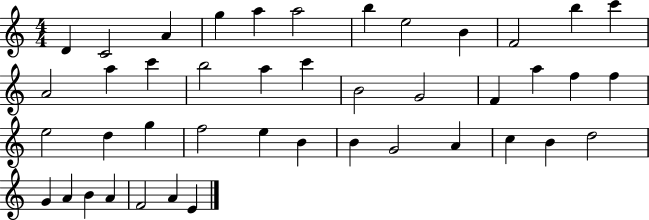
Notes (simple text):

D4/q C4/h A4/q G5/q A5/q A5/h B5/q E5/h B4/q F4/h B5/q C6/q A4/h A5/q C6/q B5/h A5/q C6/q B4/h G4/h F4/q A5/q F5/q F5/q E5/h D5/q G5/q F5/h E5/q B4/q B4/q G4/h A4/q C5/q B4/q D5/h G4/q A4/q B4/q A4/q F4/h A4/q E4/q